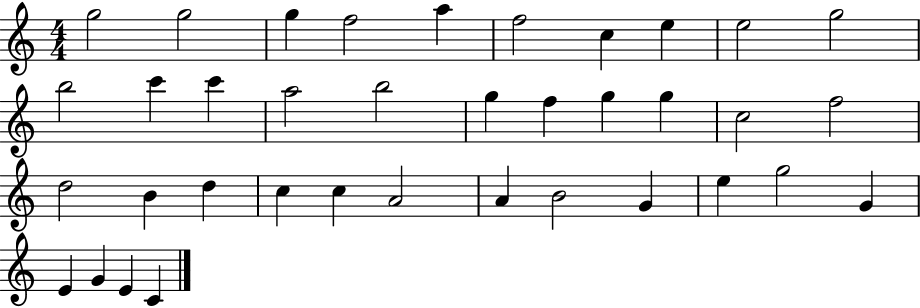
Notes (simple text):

G5/h G5/h G5/q F5/h A5/q F5/h C5/q E5/q E5/h G5/h B5/h C6/q C6/q A5/h B5/h G5/q F5/q G5/q G5/q C5/h F5/h D5/h B4/q D5/q C5/q C5/q A4/h A4/q B4/h G4/q E5/q G5/h G4/q E4/q G4/q E4/q C4/q